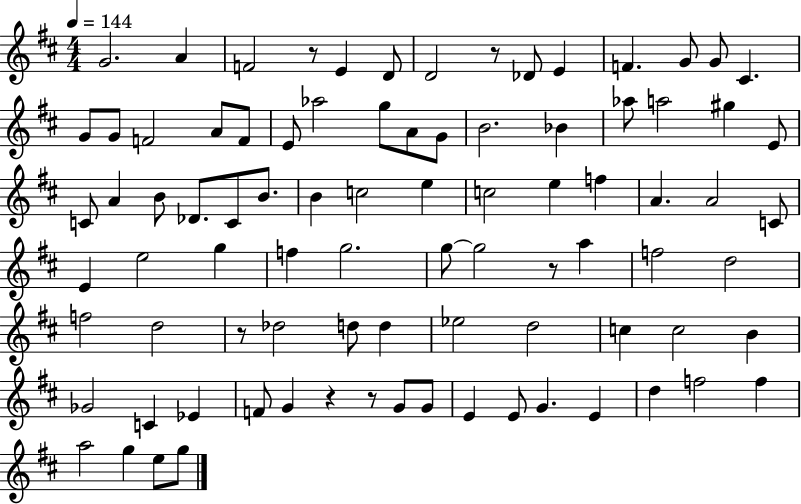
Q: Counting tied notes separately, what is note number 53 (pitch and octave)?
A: D5